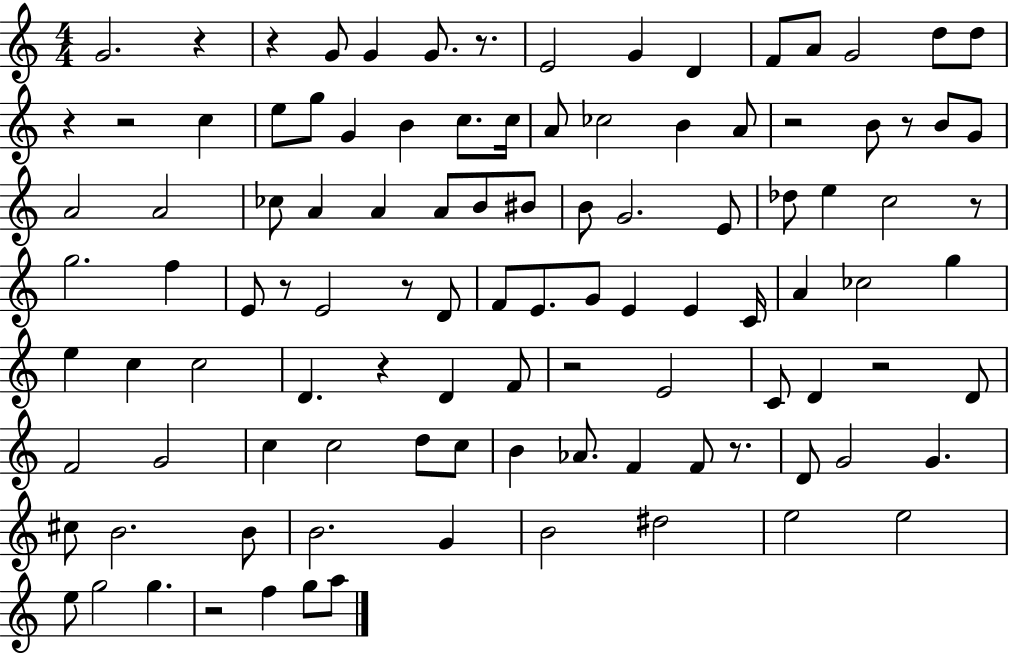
X:1
T:
M:4/4
L:1/8
K:C
G6 z2 | z2 G G2 G3/2 z3/2 | E4 G2 D2 | F A G4 d d |
z2 z4 c2 | e g G2 B2 c3/2 c/2 | A _c4 B2 A | z4 B z B G |
A4 A4 | _c A2 A2 A B ^B | B G6 E | _d e2 c4 z |
g6 f2 | E z E4 z D | F E3/2 G E2 E2 C/2 | A2 _c4 g2 |
e2 c2 c4 | D3 z2 D2 F | z4 E4 | C D2 z4 D |
F4 G4 | c2 c4 d c | B2 _A3/2 F2 F z3/2 | D G4 G3 |
^c B6 B | B6 G2 | B4 ^d4 | e4 e4 |
e g4 g3 | z4 f2 g a |]